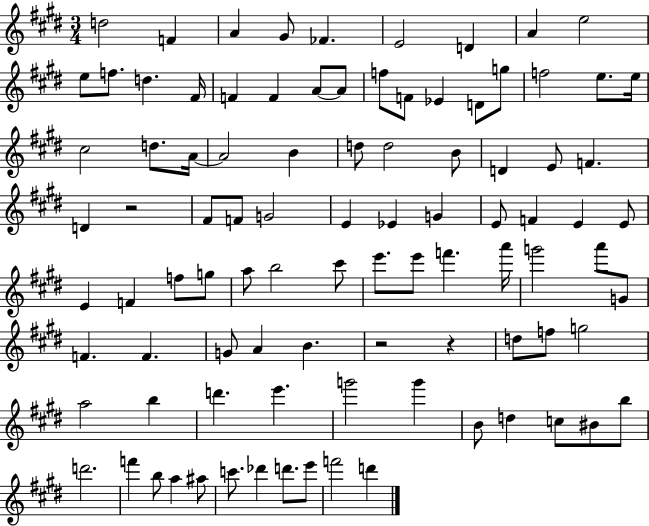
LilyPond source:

{
  \clef treble
  \numericTimeSignature
  \time 3/4
  \key e \major
  d''2 f'4 | a'4 gis'8 fes'4. | e'2 d'4 | a'4 e''2 | \break e''8 f''8. d''4. fis'16 | f'4 f'4 a'8~ a'8 | f''8 f'8 ees'4 d'8 g''8 | f''2 e''8. e''16 | \break cis''2 d''8. a'16~ | a'2 b'4 | d''8 d''2 b'8 | d'4 e'8 f'4. | \break d'4 r2 | fis'8 f'8 g'2 | e'4 ees'4 g'4 | e'8 f'4 e'4 e'8 | \break e'4 f'4 f''8 g''8 | a''8 b''2 cis'''8 | e'''8. e'''8 f'''4. a'''16 | g'''2 a'''8 g'8 | \break f'4. f'4. | g'8 a'4 b'4. | r2 r4 | d''8 f''8 g''2 | \break a''2 b''4 | d'''4. e'''4. | g'''2 g'''4 | b'8 d''4 c''8 bis'8 b''8 | \break d'''2. | f'''4 b''8 a''4 ais''8 | c'''8. des'''4 d'''8. e'''8 | f'''2 d'''4 | \break \bar "|."
}